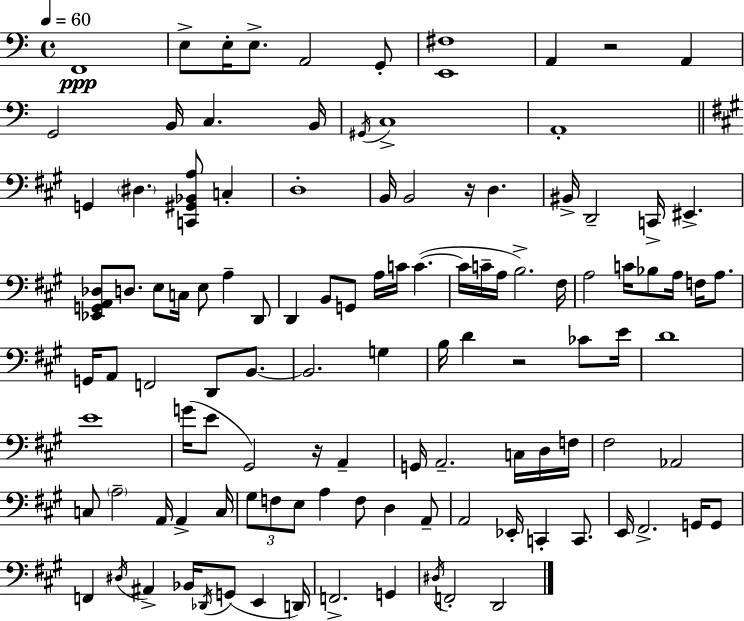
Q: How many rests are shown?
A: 4